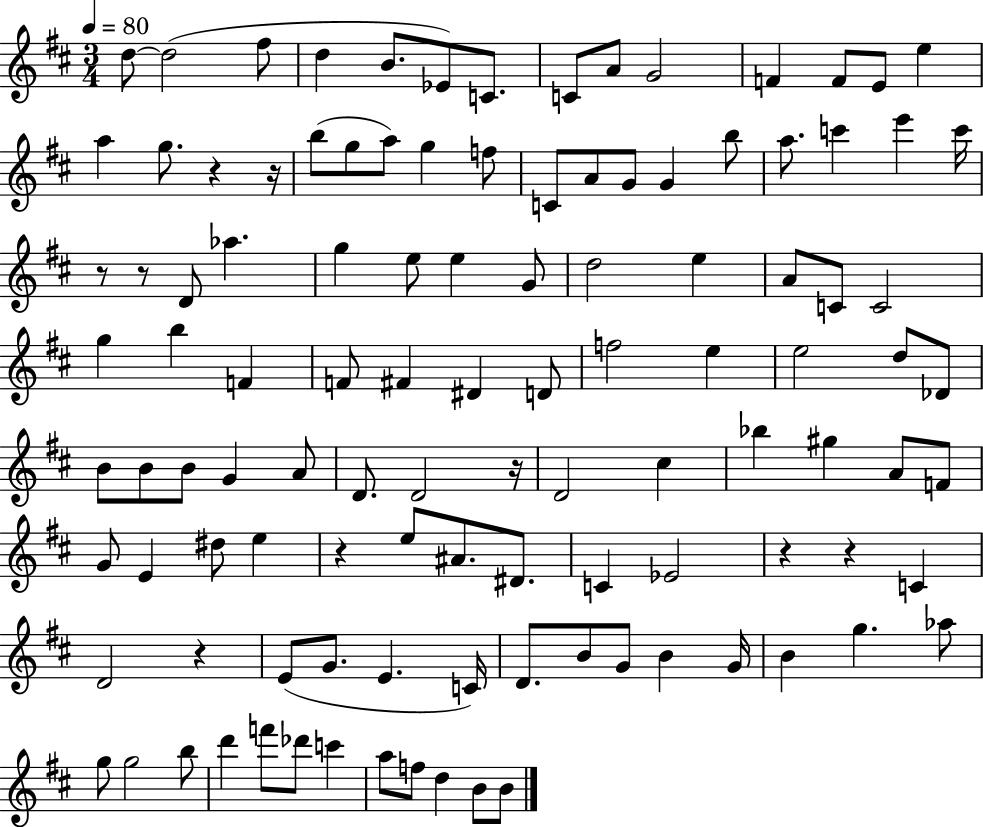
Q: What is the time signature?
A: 3/4